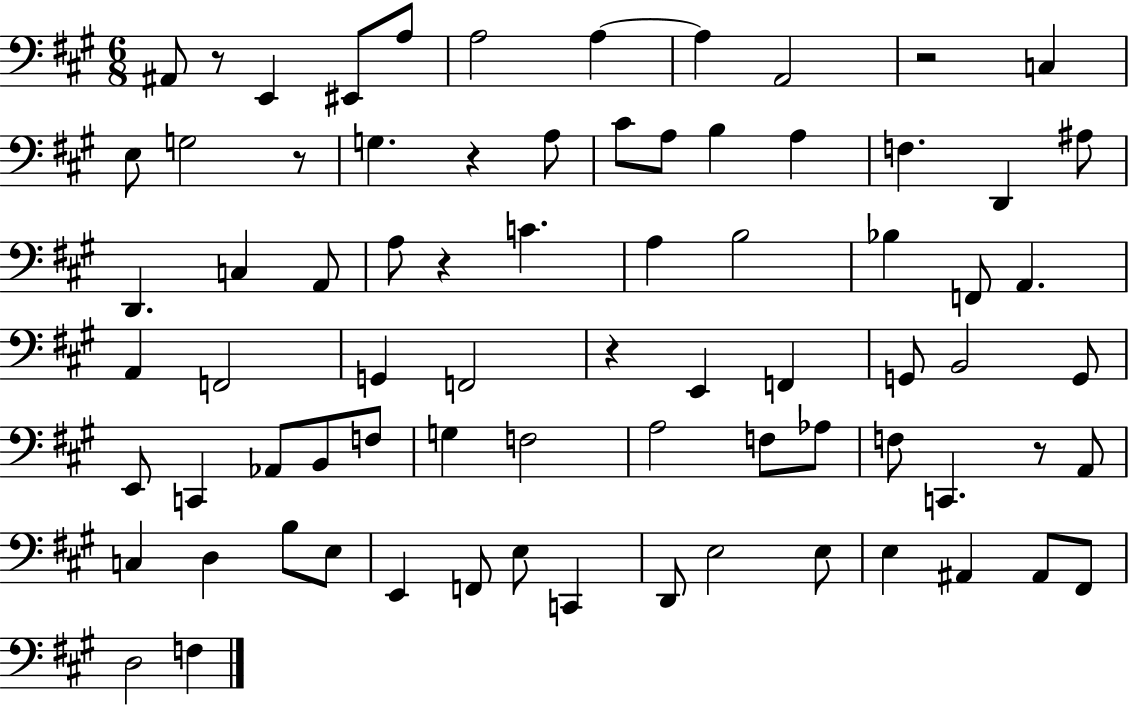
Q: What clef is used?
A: bass